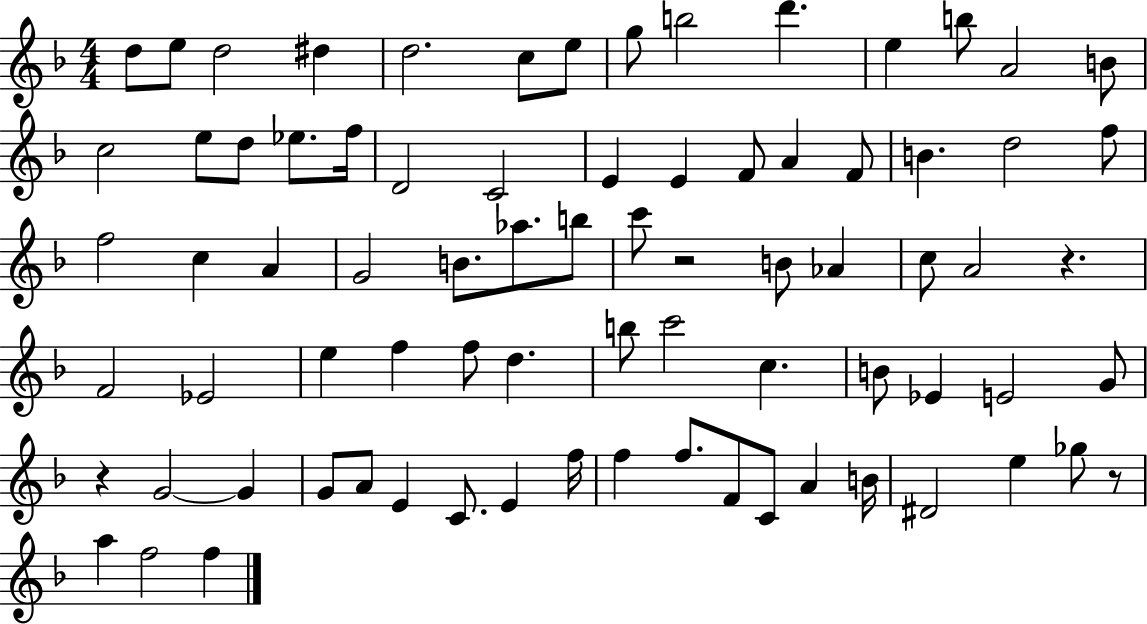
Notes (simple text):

D5/e E5/e D5/h D#5/q D5/h. C5/e E5/e G5/e B5/h D6/q. E5/q B5/e A4/h B4/e C5/h E5/e D5/e Eb5/e. F5/s D4/h C4/h E4/q E4/q F4/e A4/q F4/e B4/q. D5/h F5/e F5/h C5/q A4/q G4/h B4/e. Ab5/e. B5/e C6/e R/h B4/e Ab4/q C5/e A4/h R/q. F4/h Eb4/h E5/q F5/q F5/e D5/q. B5/e C6/h C5/q. B4/e Eb4/q E4/h G4/e R/q G4/h G4/q G4/e A4/e E4/q C4/e. E4/q F5/s F5/q F5/e. F4/e C4/e A4/q B4/s D#4/h E5/q Gb5/e R/e A5/q F5/h F5/q